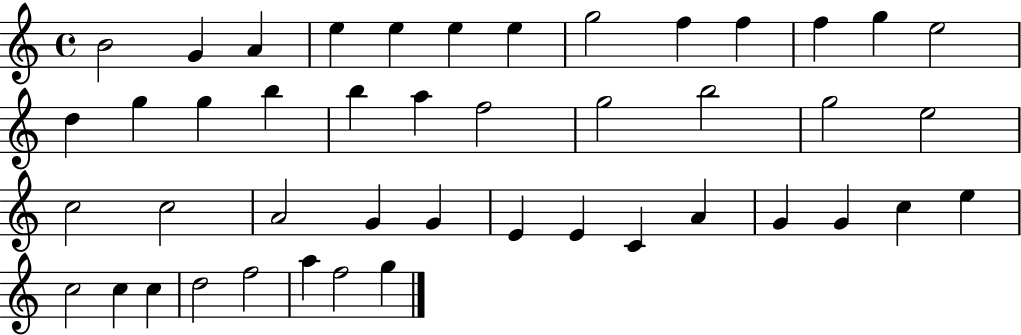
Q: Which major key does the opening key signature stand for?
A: C major